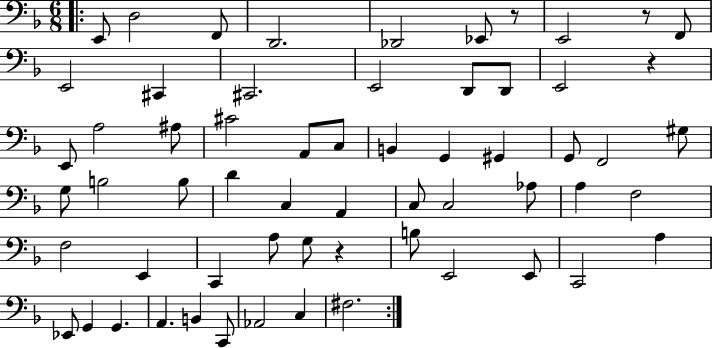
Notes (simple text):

E2/e D3/h F2/e D2/h. Db2/h Eb2/e R/e E2/h R/e F2/e E2/h C#2/q C#2/h. E2/h D2/e D2/e E2/h R/q E2/e A3/h A#3/e C#4/h A2/e C3/e B2/q G2/q G#2/q G2/e F2/h G#3/e G3/e B3/h B3/e D4/q C3/q A2/q C3/e C3/h Ab3/e A3/q F3/h F3/h E2/q C2/q A3/e G3/e R/q B3/e E2/h E2/e C2/h A3/q Eb2/e G2/q G2/q. A2/q. B2/q C2/e Ab2/h C3/q F#3/h.